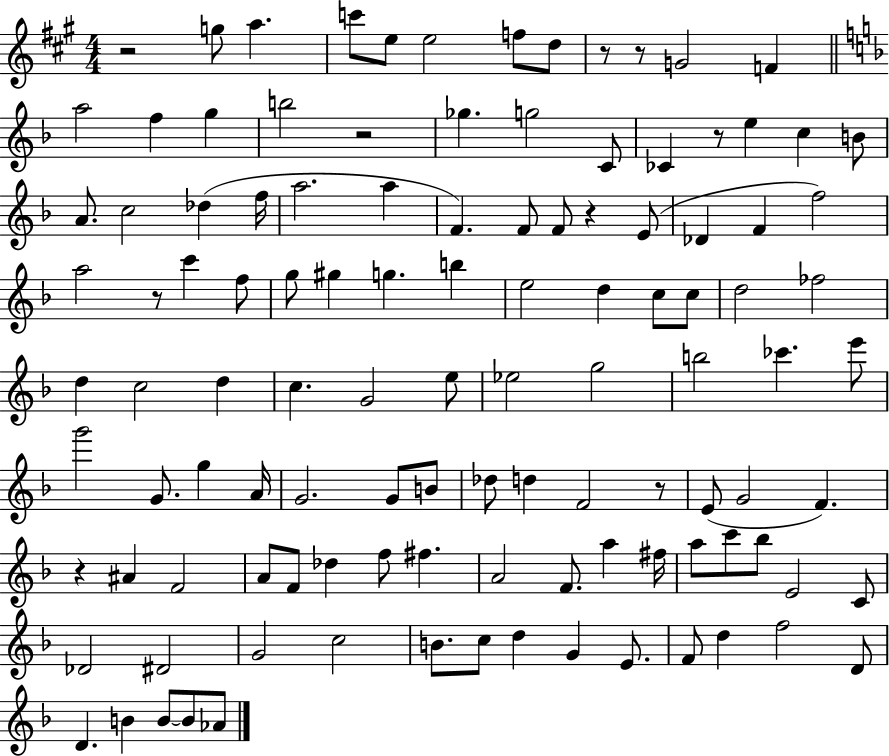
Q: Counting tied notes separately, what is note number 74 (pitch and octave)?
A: F4